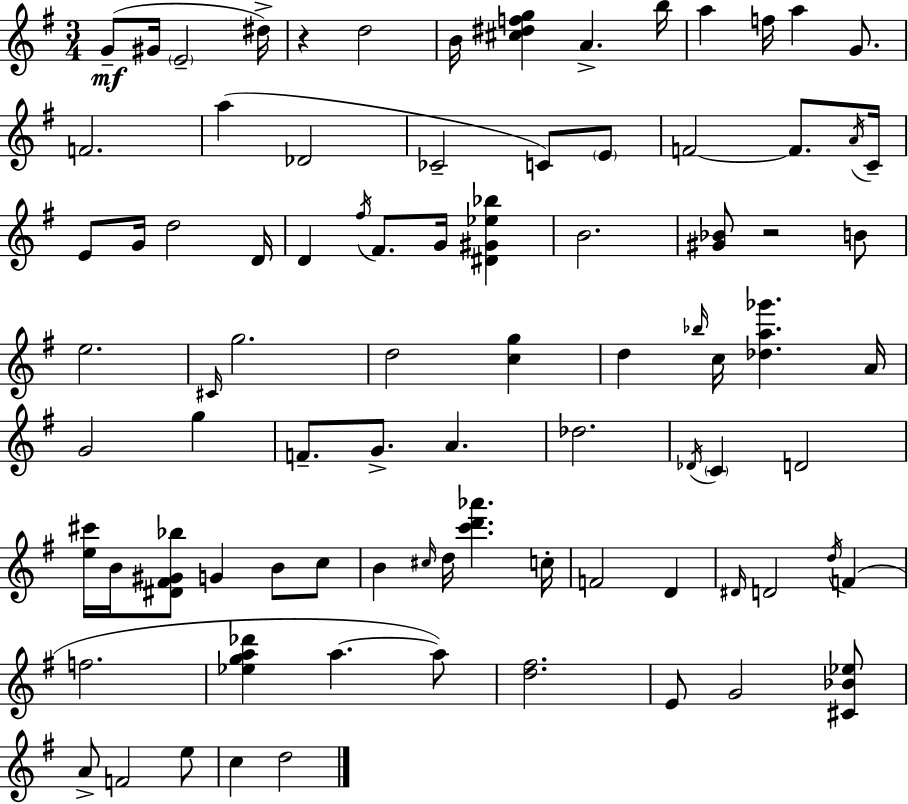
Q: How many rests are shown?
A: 2